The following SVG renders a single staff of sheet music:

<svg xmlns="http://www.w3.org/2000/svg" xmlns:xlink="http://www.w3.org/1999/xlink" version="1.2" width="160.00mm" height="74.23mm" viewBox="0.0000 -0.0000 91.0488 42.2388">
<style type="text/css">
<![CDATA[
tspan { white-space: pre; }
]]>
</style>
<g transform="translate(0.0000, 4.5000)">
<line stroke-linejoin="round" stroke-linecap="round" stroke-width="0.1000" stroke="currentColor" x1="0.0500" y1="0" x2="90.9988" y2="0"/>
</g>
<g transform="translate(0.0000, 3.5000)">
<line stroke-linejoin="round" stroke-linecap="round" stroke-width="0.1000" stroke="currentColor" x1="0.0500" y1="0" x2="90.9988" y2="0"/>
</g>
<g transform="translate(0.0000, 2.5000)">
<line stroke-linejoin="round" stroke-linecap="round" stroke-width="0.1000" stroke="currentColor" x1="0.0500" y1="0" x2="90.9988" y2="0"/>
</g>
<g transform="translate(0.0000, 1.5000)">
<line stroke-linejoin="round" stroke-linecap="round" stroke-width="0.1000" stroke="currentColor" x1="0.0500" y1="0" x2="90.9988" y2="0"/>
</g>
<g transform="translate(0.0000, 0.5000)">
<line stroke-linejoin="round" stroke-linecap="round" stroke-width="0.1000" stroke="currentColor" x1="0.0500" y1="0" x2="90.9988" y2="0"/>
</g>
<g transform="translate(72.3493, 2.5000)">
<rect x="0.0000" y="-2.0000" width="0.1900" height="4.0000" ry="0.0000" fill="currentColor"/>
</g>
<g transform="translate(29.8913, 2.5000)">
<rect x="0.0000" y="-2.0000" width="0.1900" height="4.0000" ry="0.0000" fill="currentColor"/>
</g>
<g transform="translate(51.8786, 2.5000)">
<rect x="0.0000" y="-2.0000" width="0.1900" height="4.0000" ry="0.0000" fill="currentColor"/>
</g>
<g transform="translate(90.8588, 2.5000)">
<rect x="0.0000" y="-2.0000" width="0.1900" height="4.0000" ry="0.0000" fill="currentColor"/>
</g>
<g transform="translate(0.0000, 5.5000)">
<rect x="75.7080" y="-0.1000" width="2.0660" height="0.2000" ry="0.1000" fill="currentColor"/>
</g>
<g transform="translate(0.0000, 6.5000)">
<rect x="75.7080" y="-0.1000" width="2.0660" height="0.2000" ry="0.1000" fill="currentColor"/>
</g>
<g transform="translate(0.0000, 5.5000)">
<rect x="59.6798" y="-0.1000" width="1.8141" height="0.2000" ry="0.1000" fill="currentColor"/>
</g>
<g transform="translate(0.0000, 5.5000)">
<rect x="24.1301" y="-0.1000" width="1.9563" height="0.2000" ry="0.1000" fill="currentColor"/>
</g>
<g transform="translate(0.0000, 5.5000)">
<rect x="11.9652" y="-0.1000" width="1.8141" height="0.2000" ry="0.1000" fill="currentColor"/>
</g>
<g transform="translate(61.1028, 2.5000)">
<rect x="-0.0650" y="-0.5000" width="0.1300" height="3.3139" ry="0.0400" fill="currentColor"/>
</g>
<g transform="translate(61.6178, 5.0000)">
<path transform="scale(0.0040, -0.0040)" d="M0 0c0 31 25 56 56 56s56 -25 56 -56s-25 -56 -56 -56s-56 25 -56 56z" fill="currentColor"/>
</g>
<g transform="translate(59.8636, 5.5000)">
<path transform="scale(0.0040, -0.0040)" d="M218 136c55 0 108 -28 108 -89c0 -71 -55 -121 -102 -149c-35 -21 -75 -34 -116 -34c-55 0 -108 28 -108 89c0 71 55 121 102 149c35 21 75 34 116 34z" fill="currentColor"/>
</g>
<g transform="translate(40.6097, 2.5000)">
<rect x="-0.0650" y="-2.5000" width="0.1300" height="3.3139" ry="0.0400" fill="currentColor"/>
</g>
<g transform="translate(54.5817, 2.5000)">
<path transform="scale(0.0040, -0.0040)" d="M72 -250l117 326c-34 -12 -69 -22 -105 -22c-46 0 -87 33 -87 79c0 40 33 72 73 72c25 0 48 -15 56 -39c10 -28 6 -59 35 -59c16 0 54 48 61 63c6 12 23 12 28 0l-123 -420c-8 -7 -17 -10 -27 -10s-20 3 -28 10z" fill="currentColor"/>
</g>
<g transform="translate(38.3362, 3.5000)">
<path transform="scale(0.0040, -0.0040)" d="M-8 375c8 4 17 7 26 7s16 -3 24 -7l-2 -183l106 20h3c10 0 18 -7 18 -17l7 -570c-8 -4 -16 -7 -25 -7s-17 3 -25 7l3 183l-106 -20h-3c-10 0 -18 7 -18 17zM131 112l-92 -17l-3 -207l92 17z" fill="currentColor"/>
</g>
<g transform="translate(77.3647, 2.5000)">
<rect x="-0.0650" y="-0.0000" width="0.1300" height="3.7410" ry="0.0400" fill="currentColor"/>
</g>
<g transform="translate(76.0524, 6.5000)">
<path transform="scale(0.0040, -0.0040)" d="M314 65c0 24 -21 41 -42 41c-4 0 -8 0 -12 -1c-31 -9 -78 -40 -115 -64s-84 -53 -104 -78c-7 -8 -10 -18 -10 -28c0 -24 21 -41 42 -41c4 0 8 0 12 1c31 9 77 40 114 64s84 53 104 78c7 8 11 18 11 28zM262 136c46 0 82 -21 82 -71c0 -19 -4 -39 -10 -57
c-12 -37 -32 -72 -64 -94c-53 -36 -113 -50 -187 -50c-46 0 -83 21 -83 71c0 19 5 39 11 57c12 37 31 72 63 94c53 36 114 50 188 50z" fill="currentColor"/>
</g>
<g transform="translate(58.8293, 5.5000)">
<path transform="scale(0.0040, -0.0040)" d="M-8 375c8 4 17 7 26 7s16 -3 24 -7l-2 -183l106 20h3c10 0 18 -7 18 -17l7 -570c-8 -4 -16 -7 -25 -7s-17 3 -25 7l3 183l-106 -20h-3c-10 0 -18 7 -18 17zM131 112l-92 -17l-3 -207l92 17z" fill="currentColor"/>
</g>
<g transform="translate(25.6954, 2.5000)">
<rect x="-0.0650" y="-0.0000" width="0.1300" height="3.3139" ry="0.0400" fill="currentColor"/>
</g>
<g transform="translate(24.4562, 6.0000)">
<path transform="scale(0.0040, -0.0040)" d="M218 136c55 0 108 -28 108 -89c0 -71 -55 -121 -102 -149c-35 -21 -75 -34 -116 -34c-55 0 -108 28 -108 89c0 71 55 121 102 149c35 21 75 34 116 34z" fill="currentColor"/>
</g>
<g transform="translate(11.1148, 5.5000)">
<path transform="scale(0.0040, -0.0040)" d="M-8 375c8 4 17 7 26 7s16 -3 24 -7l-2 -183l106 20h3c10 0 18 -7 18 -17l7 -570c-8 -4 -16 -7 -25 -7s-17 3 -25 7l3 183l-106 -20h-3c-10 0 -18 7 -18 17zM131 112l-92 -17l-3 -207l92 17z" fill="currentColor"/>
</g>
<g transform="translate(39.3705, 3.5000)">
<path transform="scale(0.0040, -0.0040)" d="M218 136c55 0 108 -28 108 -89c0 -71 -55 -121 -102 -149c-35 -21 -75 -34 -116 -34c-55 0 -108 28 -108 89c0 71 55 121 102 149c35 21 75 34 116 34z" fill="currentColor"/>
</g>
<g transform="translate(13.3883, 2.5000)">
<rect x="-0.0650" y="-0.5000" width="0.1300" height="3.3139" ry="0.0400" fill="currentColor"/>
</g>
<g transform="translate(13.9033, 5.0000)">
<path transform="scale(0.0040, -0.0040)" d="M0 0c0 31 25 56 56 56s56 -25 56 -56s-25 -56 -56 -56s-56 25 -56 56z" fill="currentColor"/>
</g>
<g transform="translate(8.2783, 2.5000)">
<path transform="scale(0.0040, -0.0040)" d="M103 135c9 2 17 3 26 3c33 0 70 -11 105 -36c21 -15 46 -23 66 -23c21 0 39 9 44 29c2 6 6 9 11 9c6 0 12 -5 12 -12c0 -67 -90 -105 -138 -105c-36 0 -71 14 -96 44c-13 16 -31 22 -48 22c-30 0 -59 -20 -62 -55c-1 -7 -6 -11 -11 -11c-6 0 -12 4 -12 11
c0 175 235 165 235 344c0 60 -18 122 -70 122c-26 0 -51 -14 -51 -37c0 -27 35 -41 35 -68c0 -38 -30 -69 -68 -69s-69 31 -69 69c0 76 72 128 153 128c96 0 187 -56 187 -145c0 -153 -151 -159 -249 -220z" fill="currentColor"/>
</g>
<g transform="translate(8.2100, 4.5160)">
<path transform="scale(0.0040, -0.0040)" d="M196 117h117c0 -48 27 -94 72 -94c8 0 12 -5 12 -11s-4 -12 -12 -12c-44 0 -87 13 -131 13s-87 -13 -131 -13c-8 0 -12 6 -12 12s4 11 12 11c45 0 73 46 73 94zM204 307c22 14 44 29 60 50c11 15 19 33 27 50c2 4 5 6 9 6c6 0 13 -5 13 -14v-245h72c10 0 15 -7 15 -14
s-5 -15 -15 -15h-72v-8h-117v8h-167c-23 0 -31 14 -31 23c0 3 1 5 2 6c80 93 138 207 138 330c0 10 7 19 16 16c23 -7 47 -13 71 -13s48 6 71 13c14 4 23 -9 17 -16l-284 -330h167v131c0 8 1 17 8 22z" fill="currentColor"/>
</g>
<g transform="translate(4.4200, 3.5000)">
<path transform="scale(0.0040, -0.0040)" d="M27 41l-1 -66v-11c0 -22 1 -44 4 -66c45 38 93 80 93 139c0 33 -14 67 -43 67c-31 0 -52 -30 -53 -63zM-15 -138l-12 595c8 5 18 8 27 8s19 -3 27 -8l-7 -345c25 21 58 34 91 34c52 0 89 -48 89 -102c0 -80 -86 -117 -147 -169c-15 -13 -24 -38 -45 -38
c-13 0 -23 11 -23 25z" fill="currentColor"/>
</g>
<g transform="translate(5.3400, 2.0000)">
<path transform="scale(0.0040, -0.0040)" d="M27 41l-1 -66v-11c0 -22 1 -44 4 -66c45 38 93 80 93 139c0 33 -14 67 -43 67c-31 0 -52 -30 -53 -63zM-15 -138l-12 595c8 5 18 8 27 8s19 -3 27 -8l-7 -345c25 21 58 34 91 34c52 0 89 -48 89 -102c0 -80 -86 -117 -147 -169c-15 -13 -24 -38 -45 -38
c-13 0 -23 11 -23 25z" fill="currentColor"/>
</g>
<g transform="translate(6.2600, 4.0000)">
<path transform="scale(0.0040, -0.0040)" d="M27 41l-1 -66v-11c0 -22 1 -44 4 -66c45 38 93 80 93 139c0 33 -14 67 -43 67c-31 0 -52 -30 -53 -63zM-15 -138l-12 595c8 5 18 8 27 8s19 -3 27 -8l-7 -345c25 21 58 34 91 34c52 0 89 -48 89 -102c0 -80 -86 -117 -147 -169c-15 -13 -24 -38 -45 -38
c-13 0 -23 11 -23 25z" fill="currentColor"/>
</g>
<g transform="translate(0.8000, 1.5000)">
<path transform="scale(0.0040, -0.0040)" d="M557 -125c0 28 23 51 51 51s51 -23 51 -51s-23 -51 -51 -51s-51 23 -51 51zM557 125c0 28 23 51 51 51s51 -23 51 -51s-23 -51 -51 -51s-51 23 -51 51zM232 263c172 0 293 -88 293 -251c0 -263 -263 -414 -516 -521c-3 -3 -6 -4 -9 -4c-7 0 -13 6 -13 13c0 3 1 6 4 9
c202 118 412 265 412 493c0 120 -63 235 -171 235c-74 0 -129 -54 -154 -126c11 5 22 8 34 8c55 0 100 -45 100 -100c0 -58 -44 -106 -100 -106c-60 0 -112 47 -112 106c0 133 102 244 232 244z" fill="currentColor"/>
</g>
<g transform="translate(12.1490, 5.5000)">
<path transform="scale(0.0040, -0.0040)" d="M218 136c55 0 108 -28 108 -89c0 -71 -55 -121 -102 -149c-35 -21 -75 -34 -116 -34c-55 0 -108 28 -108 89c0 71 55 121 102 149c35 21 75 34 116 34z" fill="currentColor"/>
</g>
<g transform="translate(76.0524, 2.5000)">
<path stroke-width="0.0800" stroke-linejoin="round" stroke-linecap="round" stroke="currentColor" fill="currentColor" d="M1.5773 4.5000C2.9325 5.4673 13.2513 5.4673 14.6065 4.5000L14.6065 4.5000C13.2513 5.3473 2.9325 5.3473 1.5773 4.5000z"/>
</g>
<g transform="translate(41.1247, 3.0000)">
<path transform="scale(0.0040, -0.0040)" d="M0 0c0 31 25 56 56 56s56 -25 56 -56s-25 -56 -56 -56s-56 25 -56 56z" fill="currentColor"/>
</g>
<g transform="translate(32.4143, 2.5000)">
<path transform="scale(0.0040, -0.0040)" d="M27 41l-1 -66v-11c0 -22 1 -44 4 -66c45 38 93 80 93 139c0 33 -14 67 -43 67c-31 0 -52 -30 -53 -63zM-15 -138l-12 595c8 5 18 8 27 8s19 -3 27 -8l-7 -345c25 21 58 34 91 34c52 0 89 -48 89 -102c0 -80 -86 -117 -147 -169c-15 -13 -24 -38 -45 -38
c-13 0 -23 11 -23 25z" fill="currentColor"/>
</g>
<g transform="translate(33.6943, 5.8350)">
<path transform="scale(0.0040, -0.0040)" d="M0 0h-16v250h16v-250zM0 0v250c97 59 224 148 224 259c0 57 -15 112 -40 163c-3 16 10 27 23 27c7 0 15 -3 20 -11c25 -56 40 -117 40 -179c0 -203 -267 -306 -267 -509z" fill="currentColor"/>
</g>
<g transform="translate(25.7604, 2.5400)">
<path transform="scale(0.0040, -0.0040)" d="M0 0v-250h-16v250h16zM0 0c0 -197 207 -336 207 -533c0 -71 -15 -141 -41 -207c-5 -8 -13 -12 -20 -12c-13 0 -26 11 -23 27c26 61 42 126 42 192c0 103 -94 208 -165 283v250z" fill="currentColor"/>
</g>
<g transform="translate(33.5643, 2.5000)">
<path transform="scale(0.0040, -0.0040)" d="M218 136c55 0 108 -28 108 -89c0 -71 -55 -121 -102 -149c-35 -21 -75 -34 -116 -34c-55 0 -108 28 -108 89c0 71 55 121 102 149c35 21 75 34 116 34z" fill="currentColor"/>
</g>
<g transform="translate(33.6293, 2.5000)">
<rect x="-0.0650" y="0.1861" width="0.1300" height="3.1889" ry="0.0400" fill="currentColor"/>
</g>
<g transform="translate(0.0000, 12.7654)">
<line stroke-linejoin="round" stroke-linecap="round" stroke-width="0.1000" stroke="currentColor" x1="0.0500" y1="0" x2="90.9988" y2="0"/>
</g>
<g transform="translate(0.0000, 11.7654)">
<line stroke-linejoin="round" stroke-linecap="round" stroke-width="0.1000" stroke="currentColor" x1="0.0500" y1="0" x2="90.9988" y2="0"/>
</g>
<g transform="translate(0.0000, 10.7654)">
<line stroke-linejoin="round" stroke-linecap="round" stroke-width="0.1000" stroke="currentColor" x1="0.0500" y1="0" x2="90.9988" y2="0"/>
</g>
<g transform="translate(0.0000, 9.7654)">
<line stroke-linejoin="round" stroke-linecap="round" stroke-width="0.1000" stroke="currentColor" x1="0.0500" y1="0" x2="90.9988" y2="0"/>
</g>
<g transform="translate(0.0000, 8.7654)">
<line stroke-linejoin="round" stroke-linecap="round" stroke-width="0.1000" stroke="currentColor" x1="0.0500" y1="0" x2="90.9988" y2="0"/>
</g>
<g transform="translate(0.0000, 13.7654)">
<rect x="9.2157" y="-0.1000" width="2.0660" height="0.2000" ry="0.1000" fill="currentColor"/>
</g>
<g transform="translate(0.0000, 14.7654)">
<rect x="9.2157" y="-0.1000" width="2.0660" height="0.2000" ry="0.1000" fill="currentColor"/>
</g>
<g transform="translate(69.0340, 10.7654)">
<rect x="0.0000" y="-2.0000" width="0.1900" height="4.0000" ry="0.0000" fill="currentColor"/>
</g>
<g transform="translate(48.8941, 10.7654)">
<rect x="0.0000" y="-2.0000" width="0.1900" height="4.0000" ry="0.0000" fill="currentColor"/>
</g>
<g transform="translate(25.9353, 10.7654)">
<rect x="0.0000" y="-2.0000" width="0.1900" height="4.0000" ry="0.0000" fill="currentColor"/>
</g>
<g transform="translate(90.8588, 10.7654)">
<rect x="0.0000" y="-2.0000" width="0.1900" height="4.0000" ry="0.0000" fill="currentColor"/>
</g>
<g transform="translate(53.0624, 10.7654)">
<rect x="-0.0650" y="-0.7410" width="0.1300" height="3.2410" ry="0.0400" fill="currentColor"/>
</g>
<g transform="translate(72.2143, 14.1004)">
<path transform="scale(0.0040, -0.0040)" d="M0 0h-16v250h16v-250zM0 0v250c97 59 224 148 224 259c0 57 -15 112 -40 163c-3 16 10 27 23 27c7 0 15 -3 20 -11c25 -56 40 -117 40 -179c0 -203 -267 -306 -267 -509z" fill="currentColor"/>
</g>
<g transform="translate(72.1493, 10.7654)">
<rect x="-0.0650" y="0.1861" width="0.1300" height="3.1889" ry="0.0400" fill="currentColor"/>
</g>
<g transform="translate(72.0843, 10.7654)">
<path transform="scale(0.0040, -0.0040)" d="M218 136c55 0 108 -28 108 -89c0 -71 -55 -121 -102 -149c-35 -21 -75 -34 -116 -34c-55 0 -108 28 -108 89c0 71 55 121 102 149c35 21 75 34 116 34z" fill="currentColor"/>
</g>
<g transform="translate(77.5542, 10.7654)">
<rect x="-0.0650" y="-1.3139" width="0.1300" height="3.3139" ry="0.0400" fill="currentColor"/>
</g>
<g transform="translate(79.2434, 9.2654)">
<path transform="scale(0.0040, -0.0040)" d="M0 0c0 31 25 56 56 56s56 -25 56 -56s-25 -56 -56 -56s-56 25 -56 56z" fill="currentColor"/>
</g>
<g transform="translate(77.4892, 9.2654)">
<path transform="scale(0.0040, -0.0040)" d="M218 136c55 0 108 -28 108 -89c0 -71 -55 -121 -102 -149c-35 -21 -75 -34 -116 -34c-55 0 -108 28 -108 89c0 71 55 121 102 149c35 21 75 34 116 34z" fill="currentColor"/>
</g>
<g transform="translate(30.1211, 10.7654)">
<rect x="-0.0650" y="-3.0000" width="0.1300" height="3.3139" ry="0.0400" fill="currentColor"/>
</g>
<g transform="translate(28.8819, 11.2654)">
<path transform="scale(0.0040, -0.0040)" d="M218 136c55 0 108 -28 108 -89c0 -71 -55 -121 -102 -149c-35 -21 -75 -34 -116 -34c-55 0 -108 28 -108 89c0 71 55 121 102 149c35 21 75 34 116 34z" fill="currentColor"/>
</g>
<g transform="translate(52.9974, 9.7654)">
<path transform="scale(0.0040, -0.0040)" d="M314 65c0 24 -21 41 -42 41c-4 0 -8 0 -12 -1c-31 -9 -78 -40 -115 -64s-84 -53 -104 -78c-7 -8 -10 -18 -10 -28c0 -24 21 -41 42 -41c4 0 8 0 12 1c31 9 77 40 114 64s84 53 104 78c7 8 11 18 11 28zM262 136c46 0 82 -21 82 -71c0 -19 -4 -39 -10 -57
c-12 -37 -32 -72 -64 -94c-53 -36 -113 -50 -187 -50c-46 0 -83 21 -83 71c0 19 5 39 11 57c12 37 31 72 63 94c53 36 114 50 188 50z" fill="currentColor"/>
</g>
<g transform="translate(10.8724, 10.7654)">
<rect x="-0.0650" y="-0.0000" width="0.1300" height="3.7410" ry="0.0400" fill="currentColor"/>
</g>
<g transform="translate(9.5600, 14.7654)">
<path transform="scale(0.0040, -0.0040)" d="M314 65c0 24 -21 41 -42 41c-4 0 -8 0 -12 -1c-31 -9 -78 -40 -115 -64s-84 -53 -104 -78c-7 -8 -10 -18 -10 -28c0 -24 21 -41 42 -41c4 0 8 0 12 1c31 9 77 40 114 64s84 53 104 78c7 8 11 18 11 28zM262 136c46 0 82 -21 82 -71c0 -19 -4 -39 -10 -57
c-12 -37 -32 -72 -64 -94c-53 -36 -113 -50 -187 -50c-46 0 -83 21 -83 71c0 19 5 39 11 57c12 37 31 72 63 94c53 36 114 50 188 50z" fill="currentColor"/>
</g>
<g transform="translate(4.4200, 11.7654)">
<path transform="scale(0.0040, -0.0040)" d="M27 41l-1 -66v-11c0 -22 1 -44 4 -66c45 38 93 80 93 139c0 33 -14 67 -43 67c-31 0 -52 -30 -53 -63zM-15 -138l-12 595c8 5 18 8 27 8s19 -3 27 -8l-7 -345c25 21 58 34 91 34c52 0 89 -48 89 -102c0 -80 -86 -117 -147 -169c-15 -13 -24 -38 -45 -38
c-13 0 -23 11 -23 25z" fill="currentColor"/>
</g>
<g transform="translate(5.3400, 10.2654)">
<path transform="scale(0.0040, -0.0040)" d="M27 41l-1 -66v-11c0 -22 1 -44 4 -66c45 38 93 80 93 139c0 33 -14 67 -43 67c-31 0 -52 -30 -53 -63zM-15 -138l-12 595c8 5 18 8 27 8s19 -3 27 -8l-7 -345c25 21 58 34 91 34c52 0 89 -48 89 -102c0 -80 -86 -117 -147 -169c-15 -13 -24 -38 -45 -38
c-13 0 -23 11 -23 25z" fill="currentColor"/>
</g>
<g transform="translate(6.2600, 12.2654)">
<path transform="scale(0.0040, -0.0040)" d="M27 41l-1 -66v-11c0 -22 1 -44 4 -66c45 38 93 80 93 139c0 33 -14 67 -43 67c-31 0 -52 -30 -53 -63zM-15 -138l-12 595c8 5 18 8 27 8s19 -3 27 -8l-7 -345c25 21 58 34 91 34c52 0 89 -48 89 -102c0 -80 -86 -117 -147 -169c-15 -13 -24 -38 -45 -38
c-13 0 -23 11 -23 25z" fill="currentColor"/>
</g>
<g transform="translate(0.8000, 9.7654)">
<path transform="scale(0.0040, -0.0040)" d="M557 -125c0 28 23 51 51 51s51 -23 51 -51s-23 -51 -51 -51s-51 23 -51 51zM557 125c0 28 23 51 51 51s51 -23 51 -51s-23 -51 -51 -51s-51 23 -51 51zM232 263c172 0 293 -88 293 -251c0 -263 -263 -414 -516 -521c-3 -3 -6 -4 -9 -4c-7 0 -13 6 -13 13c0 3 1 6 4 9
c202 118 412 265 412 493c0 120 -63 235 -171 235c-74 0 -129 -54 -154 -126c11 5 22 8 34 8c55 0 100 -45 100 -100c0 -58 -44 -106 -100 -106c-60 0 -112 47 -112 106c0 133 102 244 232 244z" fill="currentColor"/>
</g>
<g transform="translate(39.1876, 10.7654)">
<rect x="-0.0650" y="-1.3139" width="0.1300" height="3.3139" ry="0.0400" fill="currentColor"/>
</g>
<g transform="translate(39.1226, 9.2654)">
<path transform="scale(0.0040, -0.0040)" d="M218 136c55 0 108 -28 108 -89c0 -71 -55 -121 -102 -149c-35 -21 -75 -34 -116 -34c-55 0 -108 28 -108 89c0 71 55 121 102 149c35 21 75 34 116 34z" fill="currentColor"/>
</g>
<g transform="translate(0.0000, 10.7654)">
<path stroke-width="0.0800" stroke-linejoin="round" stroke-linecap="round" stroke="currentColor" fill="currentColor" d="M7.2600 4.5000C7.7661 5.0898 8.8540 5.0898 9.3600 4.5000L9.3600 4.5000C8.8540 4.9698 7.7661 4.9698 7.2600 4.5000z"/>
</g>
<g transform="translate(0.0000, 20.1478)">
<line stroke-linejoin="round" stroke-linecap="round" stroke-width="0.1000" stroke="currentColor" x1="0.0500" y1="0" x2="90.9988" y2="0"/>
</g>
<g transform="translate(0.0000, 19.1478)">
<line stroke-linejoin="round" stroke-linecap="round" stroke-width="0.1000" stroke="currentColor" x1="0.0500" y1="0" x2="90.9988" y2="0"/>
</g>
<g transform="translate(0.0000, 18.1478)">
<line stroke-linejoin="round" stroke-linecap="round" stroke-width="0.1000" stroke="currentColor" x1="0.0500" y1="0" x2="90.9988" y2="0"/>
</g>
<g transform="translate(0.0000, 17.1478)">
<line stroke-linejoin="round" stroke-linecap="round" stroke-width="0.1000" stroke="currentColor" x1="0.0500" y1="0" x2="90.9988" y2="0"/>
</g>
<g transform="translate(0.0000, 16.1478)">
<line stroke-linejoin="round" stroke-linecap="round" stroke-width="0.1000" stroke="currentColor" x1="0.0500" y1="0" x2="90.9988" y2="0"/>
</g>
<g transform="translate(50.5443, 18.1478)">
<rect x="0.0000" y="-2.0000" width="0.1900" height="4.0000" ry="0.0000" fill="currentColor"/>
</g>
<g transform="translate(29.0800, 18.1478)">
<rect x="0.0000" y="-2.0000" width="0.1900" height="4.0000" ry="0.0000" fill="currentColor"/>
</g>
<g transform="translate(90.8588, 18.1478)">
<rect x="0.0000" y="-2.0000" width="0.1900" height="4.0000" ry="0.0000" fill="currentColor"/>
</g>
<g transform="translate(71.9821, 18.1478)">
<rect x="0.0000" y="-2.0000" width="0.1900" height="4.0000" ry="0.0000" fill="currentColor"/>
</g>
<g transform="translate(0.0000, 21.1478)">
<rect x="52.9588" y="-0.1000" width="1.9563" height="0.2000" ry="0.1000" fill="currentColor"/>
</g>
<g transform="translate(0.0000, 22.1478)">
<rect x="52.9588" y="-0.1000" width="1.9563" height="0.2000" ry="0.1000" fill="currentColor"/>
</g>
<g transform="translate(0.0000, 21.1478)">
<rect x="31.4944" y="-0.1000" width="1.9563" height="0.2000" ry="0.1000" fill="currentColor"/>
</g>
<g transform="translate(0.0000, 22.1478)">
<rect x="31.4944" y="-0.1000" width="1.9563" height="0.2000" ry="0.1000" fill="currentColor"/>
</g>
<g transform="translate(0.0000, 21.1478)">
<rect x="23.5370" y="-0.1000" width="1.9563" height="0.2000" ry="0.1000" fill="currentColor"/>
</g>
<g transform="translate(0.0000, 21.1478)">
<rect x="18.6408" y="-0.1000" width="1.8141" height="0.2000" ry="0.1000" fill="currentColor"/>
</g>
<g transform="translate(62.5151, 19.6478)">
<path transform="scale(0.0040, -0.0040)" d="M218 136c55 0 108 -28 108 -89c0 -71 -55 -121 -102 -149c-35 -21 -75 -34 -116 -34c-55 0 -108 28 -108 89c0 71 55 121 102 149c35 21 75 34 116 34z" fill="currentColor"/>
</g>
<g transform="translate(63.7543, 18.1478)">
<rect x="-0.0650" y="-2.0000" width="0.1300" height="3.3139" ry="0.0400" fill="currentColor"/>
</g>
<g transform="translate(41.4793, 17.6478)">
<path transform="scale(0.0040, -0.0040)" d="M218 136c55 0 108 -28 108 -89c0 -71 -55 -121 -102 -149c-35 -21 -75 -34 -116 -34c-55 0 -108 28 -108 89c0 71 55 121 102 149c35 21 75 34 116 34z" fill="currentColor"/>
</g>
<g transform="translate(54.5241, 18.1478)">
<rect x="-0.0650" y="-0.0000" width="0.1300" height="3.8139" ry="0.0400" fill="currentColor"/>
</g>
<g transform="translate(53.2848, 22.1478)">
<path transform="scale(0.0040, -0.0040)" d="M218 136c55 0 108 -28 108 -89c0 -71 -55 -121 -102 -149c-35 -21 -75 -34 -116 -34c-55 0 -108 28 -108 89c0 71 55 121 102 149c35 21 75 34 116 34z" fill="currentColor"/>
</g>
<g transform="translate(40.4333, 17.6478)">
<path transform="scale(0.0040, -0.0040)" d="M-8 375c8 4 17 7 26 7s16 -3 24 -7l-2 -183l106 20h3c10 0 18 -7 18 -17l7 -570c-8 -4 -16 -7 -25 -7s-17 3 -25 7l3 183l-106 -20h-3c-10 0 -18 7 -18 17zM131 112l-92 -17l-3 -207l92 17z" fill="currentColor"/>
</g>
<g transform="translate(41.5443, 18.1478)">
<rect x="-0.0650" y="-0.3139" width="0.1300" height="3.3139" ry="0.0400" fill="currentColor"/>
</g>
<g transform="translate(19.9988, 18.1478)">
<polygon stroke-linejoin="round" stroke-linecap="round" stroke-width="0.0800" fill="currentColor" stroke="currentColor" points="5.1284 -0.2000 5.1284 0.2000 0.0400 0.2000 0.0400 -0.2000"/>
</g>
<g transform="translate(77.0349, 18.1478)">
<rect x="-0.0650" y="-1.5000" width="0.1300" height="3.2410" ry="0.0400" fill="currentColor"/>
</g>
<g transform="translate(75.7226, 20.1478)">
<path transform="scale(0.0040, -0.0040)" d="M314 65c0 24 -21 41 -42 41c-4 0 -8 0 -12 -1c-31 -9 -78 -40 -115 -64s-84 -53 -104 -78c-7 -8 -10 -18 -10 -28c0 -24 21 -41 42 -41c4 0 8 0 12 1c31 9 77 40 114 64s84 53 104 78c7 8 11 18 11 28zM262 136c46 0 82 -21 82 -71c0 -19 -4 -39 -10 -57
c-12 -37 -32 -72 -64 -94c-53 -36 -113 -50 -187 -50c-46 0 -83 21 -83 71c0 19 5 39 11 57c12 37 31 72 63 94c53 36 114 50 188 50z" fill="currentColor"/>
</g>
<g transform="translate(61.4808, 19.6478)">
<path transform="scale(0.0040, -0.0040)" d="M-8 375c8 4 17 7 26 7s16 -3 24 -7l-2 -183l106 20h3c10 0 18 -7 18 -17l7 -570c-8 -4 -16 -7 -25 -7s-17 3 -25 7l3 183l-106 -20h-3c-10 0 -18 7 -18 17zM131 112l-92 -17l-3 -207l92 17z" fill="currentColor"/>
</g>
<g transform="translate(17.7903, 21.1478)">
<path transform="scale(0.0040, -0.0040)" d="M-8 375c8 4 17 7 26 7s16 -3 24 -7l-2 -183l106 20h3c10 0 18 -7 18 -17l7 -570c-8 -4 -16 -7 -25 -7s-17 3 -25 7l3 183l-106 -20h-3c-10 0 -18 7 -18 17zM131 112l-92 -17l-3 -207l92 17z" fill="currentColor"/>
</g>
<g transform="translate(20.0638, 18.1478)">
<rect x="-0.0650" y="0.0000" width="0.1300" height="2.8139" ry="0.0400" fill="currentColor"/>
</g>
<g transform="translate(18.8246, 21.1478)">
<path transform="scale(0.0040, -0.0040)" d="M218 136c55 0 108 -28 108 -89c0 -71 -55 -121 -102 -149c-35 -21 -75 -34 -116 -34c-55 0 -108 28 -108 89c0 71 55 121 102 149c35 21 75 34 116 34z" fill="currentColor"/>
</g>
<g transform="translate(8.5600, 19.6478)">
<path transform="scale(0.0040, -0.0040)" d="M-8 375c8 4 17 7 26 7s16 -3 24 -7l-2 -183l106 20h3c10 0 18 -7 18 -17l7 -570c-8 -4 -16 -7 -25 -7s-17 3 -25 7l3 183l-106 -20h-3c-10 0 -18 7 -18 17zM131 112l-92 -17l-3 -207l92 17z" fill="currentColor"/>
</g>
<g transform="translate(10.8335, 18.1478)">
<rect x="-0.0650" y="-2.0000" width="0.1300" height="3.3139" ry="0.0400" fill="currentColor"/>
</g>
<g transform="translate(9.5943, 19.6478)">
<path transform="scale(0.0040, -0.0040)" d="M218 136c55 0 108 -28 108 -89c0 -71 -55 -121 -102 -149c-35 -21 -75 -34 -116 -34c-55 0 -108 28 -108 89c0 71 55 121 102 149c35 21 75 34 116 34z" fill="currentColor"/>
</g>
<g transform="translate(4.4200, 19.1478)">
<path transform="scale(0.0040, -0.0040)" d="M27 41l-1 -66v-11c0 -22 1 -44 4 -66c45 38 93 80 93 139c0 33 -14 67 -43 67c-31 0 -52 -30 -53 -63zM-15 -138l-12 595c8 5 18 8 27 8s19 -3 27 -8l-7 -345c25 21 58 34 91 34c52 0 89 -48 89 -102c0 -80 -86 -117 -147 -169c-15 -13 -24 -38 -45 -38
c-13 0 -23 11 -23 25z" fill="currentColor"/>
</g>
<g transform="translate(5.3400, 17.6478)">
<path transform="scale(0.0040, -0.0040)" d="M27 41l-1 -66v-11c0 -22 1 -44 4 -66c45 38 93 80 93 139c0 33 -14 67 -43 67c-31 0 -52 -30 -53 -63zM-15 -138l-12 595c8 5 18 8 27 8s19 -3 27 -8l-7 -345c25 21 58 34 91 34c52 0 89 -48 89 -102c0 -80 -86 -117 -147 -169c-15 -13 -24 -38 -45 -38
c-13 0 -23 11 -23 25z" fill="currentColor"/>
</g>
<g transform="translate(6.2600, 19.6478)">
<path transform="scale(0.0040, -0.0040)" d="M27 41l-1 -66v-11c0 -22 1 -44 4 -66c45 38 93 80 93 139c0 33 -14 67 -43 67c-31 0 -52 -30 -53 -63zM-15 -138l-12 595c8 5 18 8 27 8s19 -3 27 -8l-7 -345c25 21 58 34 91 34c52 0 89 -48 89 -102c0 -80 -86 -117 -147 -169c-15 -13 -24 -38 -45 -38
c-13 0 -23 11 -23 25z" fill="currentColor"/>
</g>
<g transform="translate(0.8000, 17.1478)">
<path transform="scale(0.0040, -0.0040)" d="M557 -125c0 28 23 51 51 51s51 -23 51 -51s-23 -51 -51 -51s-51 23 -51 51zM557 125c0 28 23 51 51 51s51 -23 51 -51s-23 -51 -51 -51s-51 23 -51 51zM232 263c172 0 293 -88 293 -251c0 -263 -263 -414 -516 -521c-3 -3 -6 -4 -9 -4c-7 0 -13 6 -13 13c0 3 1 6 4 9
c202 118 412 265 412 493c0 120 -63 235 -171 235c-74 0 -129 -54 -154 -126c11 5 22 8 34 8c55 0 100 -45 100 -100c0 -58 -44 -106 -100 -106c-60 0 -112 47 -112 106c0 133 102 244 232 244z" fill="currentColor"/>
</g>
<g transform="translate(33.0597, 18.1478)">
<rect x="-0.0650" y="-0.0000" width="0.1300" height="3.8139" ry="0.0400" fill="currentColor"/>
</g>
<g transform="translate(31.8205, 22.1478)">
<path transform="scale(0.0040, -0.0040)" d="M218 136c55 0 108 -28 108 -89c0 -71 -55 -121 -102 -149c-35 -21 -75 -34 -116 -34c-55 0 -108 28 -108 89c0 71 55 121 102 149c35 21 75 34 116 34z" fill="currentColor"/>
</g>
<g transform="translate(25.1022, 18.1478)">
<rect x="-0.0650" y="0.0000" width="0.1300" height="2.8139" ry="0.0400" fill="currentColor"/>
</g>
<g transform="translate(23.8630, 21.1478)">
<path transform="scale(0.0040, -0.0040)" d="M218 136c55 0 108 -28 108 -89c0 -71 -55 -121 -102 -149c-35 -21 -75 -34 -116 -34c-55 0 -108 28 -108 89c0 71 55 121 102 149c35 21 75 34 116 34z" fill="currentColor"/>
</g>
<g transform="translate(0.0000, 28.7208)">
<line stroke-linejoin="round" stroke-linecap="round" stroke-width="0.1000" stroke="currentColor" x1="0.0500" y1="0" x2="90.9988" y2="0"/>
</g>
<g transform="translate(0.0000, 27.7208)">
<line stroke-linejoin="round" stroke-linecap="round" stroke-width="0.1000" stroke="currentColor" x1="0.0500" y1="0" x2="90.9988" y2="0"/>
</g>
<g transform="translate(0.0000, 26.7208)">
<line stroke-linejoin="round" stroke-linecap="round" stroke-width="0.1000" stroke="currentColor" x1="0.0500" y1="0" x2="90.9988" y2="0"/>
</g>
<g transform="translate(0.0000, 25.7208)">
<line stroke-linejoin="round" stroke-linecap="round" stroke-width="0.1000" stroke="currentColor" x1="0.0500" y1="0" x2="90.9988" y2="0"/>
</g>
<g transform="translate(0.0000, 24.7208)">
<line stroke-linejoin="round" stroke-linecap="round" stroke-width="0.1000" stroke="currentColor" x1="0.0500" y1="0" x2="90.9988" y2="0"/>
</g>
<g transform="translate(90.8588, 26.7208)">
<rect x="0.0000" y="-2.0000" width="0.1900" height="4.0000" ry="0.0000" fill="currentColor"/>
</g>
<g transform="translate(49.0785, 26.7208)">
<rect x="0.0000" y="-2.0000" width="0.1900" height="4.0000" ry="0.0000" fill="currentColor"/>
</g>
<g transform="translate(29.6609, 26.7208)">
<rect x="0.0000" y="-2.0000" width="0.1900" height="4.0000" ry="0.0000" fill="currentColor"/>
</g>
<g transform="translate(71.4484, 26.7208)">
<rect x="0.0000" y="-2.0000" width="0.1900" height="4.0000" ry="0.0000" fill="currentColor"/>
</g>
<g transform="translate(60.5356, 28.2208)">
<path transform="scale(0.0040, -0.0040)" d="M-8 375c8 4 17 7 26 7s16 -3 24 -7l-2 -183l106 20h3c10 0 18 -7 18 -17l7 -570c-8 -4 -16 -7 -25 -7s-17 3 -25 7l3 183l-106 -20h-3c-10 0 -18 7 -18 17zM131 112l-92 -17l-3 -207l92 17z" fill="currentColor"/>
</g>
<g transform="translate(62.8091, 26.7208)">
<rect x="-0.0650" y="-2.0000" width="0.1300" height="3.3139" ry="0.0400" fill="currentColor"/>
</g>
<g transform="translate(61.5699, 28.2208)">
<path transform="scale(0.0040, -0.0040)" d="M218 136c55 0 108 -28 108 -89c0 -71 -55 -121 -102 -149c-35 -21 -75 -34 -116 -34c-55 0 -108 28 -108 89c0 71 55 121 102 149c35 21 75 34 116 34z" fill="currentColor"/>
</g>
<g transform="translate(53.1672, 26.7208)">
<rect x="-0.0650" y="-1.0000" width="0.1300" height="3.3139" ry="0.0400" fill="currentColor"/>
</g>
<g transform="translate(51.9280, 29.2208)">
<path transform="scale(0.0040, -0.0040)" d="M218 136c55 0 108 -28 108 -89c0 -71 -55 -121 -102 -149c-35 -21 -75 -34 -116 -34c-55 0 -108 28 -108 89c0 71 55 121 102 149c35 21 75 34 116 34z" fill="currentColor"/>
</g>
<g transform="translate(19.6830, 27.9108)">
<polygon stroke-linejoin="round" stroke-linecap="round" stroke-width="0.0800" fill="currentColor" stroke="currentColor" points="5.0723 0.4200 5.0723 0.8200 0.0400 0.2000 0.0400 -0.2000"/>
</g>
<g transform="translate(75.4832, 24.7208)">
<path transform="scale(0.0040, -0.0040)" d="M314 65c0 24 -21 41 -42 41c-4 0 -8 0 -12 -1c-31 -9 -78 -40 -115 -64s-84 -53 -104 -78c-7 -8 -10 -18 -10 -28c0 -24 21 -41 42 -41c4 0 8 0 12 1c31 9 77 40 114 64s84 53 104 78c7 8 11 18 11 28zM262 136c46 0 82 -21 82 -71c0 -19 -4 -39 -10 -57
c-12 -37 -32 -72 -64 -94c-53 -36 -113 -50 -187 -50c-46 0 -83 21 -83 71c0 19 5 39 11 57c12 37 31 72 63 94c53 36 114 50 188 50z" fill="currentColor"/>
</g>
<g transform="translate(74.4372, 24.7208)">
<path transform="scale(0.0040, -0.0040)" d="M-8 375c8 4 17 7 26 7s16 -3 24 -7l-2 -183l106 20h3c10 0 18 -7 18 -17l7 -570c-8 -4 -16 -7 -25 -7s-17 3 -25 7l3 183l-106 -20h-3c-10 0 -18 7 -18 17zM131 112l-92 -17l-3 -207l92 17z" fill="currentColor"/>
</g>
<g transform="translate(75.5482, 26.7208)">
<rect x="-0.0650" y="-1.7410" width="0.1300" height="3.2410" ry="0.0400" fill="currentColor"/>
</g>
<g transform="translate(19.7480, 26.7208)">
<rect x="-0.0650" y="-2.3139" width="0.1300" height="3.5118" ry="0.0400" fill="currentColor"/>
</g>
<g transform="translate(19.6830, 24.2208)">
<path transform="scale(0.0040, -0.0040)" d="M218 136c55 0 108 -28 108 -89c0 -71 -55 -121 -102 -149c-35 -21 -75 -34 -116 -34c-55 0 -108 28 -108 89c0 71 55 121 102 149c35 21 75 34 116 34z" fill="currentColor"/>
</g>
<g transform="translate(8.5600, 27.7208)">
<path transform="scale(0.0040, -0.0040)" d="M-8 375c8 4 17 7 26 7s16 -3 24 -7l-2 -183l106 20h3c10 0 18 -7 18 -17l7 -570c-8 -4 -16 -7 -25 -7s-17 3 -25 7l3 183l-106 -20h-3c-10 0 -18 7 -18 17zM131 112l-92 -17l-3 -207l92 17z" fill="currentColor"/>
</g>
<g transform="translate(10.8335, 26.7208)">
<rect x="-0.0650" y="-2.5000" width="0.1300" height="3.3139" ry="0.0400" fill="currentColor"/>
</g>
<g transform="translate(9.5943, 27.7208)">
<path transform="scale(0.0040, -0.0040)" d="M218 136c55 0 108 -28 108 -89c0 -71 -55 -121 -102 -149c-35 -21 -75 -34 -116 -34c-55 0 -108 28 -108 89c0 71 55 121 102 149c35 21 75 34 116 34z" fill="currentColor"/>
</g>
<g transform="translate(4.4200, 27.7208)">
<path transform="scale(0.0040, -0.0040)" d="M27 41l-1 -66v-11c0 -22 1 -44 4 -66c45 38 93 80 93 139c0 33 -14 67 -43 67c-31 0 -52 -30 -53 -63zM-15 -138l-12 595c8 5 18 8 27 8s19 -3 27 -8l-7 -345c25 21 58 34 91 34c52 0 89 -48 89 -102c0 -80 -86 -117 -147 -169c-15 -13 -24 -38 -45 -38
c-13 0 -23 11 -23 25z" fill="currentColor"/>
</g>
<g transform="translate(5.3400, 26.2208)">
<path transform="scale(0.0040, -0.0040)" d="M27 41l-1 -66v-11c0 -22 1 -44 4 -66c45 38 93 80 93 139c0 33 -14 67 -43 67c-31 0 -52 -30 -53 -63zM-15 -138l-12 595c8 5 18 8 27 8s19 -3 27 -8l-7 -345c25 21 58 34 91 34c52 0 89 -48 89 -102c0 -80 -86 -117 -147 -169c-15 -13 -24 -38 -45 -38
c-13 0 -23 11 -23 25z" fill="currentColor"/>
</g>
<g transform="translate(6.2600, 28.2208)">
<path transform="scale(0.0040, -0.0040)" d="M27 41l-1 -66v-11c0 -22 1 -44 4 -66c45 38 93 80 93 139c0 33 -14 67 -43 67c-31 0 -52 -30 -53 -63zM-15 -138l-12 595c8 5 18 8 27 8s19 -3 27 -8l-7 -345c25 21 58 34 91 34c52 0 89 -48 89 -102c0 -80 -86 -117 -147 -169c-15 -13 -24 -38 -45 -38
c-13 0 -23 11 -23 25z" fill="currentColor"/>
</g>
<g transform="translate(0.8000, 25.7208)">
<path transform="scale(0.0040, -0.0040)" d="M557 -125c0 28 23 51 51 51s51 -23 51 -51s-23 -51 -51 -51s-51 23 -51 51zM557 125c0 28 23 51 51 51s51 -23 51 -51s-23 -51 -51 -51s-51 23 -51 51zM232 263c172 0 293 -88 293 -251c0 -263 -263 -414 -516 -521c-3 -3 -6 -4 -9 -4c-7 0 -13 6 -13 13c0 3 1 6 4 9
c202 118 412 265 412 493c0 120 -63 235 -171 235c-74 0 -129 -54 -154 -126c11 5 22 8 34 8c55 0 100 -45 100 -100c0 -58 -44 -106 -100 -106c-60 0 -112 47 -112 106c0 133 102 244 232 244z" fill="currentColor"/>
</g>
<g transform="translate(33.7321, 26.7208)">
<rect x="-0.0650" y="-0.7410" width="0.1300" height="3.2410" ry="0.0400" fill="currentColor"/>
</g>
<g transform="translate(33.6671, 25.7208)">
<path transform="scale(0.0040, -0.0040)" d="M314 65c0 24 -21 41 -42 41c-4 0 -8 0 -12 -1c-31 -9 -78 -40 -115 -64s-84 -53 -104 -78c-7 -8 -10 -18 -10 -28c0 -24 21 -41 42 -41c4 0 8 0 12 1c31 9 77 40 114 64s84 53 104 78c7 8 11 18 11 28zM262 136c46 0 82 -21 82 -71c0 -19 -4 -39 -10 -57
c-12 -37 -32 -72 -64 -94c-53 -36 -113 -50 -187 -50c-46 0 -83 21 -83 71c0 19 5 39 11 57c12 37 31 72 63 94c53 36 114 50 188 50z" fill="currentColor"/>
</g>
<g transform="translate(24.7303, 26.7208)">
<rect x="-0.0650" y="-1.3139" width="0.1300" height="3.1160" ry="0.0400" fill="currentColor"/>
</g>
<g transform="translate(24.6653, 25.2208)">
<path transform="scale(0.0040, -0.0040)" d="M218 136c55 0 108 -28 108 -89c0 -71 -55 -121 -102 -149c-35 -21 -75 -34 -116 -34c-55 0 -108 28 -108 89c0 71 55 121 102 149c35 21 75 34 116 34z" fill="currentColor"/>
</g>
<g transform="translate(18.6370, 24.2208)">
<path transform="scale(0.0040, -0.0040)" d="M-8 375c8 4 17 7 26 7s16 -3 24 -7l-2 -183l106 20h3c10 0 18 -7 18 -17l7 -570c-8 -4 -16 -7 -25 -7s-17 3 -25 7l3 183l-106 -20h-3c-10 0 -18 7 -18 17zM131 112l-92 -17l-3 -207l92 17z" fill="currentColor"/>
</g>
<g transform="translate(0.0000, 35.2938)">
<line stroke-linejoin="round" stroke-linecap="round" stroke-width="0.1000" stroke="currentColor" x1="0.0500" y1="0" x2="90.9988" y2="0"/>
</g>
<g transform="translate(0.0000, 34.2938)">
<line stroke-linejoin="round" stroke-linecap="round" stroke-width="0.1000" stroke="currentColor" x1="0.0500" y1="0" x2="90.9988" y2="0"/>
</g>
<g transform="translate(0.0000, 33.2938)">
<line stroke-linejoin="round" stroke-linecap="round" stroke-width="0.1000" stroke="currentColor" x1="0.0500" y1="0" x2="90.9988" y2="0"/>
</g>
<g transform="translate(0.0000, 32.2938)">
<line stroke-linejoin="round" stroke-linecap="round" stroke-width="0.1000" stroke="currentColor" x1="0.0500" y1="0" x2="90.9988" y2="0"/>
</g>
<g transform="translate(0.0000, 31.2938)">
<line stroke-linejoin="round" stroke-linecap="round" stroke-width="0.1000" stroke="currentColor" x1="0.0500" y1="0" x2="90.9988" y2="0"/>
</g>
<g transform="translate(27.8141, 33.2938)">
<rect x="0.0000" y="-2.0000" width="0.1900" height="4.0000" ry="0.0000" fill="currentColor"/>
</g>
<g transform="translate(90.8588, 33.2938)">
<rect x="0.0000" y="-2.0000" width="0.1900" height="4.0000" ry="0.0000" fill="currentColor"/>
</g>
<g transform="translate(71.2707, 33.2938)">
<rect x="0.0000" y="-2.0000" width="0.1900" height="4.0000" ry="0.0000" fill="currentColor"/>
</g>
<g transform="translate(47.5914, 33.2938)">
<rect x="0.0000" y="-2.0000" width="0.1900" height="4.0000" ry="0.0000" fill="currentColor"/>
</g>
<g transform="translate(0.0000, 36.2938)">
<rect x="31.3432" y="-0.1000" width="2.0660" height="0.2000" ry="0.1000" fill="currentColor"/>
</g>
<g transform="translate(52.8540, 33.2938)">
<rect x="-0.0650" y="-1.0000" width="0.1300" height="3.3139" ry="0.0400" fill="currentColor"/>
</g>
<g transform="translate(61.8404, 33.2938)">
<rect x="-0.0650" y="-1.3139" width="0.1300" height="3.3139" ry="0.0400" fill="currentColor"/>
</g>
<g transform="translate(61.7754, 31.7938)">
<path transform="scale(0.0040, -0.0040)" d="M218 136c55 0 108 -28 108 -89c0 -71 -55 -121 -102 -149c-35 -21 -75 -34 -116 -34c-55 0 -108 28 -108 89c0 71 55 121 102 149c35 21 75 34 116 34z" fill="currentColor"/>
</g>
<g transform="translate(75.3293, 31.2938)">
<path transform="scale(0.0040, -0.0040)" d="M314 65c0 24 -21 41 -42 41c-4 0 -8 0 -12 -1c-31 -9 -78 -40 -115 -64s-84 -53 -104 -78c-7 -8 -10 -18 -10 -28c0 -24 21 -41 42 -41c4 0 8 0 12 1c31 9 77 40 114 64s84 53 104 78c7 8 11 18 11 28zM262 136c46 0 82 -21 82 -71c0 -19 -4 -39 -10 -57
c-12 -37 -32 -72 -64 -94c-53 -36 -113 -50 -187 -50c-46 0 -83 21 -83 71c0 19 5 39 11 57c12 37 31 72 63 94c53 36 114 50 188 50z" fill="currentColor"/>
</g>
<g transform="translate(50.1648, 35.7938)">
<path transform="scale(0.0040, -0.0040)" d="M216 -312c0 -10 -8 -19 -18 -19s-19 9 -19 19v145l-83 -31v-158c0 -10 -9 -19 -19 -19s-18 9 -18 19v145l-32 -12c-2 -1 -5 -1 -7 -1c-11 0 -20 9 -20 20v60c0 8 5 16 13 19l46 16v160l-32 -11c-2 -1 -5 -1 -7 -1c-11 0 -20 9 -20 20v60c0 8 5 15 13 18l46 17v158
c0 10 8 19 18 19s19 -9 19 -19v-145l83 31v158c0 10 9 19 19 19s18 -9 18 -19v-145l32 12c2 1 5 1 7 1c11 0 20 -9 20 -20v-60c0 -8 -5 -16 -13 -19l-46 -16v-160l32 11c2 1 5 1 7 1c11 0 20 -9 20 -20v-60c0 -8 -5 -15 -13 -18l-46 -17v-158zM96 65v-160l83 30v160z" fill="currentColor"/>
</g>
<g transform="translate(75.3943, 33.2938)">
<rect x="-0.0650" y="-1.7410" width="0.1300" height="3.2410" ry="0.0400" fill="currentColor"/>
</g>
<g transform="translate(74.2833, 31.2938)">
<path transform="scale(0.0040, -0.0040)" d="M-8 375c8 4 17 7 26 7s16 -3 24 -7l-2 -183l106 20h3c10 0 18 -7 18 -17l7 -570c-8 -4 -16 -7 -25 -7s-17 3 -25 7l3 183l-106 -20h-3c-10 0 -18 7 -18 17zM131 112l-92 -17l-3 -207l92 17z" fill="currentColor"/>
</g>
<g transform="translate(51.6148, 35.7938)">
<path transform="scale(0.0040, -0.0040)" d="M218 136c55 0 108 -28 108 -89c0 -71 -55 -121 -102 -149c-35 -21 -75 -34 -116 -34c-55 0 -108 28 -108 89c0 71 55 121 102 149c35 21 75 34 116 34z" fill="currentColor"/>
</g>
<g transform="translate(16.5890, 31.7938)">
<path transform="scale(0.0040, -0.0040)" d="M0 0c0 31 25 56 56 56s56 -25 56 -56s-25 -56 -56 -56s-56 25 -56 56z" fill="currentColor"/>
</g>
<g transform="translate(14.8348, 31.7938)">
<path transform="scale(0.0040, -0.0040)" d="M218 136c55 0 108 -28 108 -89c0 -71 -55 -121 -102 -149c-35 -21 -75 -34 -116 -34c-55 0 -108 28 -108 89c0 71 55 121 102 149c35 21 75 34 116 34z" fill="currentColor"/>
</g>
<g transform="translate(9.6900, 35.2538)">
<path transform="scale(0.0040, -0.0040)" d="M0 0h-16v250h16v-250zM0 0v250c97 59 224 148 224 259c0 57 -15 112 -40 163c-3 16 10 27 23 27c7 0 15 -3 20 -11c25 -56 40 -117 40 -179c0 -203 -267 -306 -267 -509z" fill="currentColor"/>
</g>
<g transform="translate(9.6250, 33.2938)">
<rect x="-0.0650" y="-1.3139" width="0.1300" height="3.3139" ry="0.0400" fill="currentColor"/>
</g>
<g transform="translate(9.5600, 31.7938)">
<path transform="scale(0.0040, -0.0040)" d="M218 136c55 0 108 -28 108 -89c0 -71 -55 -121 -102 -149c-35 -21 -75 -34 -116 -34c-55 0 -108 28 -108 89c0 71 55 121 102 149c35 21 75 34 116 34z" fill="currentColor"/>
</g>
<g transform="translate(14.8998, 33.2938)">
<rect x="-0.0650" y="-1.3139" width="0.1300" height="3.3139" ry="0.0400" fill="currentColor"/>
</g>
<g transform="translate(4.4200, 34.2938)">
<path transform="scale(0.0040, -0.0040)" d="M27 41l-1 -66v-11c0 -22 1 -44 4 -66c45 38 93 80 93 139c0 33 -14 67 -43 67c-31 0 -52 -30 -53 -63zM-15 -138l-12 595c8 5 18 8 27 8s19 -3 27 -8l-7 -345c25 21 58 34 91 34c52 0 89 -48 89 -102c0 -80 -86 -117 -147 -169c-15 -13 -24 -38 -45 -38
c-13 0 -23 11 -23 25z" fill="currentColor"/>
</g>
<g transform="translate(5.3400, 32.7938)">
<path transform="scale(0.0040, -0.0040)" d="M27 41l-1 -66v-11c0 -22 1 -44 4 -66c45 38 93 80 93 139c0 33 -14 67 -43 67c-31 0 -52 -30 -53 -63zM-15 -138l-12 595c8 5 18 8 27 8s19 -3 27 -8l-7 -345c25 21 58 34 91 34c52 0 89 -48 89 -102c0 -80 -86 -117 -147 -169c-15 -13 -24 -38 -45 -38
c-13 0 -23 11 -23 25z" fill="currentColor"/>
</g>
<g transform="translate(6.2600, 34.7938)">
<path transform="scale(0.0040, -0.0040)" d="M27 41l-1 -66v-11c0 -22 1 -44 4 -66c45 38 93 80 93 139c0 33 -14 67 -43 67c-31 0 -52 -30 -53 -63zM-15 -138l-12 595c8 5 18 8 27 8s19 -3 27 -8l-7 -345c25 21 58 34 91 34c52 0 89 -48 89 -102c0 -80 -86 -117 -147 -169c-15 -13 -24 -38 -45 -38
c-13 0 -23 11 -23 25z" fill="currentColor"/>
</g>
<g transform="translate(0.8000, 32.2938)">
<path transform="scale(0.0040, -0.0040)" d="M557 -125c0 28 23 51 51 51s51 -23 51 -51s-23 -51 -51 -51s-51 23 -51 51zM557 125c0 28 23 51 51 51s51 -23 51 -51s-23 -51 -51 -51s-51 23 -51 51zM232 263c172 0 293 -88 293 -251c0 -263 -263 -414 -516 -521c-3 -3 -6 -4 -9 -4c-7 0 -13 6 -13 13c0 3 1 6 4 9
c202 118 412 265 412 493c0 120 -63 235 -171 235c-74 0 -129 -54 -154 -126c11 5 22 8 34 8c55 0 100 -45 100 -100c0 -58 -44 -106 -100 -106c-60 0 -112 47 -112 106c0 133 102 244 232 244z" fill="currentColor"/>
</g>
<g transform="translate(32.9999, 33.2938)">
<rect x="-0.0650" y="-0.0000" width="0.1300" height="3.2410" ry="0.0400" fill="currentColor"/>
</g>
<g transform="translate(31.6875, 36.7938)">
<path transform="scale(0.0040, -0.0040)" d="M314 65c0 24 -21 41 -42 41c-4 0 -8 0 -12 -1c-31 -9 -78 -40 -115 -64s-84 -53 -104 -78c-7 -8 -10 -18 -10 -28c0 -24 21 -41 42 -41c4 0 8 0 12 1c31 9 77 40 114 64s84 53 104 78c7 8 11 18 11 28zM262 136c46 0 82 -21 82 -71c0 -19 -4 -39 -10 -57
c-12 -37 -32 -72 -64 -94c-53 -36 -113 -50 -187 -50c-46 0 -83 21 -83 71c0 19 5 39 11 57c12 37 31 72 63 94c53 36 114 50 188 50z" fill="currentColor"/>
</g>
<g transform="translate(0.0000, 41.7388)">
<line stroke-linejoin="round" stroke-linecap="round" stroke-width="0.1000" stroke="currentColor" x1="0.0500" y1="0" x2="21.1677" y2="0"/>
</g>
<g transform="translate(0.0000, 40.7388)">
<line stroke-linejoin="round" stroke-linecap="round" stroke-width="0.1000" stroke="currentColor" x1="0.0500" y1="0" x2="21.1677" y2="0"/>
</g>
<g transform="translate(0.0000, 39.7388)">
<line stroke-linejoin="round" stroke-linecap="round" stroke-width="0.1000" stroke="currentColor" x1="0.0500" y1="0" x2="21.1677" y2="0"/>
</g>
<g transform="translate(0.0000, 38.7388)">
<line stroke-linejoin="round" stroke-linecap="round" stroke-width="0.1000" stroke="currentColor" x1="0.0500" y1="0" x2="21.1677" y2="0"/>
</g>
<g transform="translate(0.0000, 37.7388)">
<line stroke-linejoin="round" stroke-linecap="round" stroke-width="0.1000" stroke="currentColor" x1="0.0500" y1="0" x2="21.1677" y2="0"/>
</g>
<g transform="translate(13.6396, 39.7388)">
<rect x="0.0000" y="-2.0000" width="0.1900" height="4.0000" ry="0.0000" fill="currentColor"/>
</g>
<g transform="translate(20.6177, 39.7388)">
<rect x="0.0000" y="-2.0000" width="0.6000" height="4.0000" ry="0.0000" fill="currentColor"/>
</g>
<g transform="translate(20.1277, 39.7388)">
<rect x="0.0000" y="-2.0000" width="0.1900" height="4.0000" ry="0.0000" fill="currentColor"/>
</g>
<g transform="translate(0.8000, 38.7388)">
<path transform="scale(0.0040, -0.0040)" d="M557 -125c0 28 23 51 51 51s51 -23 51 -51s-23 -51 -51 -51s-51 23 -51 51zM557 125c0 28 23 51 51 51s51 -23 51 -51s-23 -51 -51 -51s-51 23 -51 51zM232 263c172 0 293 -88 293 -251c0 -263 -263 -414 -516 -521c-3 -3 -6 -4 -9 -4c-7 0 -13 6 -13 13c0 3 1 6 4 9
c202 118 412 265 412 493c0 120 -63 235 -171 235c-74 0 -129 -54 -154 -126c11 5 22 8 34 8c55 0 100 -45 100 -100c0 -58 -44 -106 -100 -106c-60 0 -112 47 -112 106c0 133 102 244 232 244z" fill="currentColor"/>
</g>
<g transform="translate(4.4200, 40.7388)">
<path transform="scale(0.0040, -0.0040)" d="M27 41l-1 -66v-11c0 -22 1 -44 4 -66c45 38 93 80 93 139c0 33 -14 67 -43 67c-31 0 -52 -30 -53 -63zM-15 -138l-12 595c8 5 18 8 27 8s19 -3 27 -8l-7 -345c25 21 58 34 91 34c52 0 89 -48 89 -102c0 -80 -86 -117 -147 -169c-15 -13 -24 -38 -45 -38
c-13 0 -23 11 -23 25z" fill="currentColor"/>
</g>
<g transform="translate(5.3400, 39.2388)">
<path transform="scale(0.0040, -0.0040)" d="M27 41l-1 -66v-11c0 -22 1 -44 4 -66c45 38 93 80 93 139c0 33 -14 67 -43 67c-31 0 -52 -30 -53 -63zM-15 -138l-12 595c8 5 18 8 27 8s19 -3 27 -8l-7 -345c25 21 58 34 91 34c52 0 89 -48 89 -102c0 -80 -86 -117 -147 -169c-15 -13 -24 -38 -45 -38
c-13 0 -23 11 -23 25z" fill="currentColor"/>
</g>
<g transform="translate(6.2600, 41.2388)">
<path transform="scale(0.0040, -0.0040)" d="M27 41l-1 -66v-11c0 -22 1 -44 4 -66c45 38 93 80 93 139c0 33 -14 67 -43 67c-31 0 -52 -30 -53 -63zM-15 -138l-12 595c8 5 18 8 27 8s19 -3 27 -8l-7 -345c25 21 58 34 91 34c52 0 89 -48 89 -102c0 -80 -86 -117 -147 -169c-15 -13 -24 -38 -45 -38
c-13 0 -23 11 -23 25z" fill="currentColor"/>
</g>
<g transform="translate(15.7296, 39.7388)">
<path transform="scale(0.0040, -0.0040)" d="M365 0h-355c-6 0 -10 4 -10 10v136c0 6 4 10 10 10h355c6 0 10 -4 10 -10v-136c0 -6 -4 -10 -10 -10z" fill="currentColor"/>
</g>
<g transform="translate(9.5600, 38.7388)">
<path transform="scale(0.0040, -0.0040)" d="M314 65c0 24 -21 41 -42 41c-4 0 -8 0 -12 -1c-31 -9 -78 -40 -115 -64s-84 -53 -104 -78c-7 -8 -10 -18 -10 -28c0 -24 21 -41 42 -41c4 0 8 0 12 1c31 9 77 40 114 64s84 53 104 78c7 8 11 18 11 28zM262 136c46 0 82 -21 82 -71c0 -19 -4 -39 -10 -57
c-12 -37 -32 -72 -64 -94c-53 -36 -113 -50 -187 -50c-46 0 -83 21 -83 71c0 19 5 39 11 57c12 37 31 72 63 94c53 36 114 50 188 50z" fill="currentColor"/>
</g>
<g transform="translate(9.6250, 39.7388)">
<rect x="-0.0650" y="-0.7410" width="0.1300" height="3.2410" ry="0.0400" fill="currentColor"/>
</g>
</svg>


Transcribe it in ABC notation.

X:1
T:
M:2/4
L:1/8
K:Eb clef=bass
=E,,3 D,, | _D, =B,,3 | z =E,,3 | C,,4- |
C,,4 | C,2 G,2 | F,4 | D, G,3 |
=A,,2 =E,, =E,, | C,,2 =E,2 | C,,2 =A,,2 | G,,4 |
=B,,2 =B, G, | F,4 | F,,2 =A,,2 | =A,4 |
G, G,3 | D,,4 | ^F,,2 G,2 | =A,4 |
F,4 | z4 |]